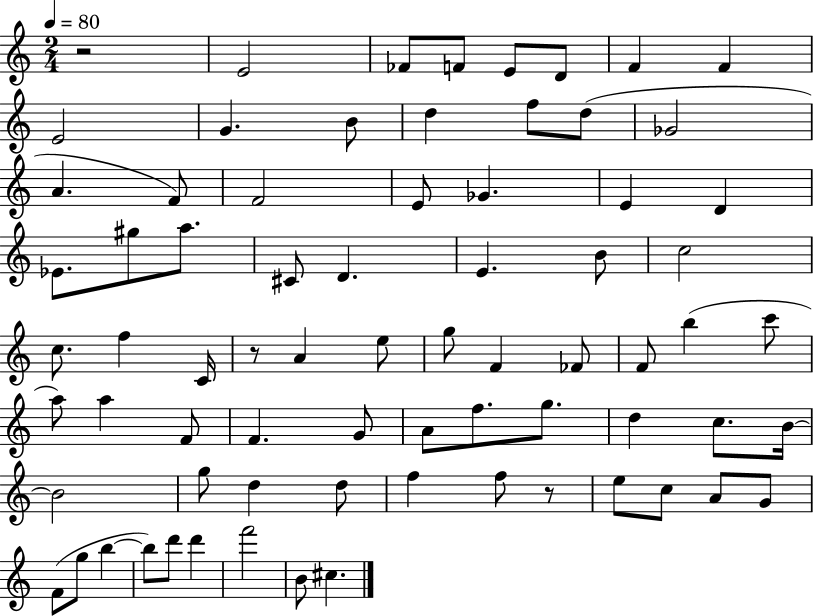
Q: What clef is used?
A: treble